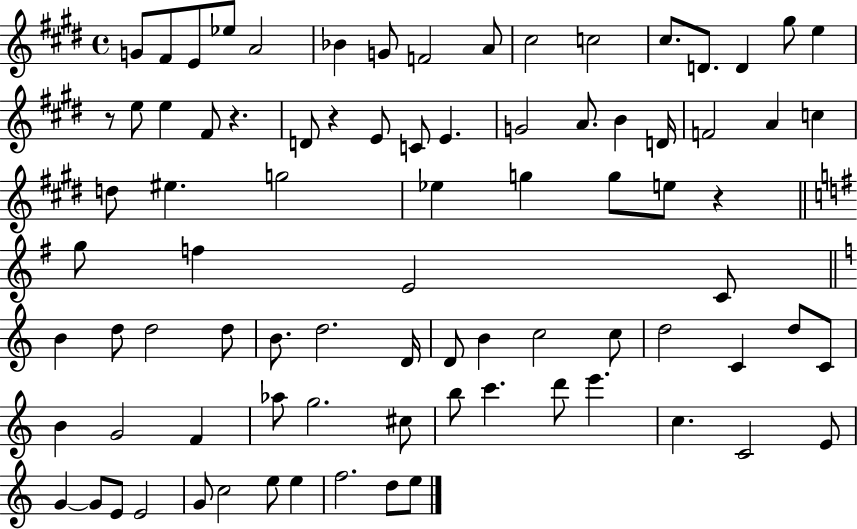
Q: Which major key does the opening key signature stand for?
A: E major